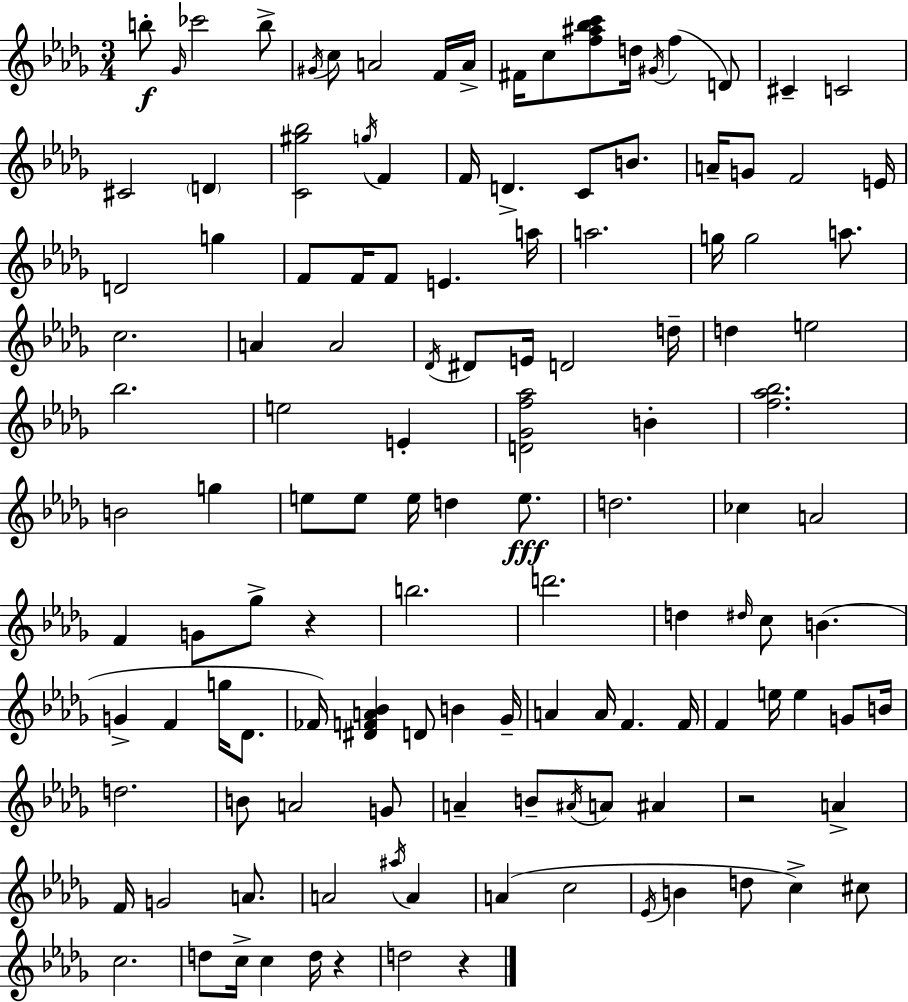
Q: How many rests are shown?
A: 4